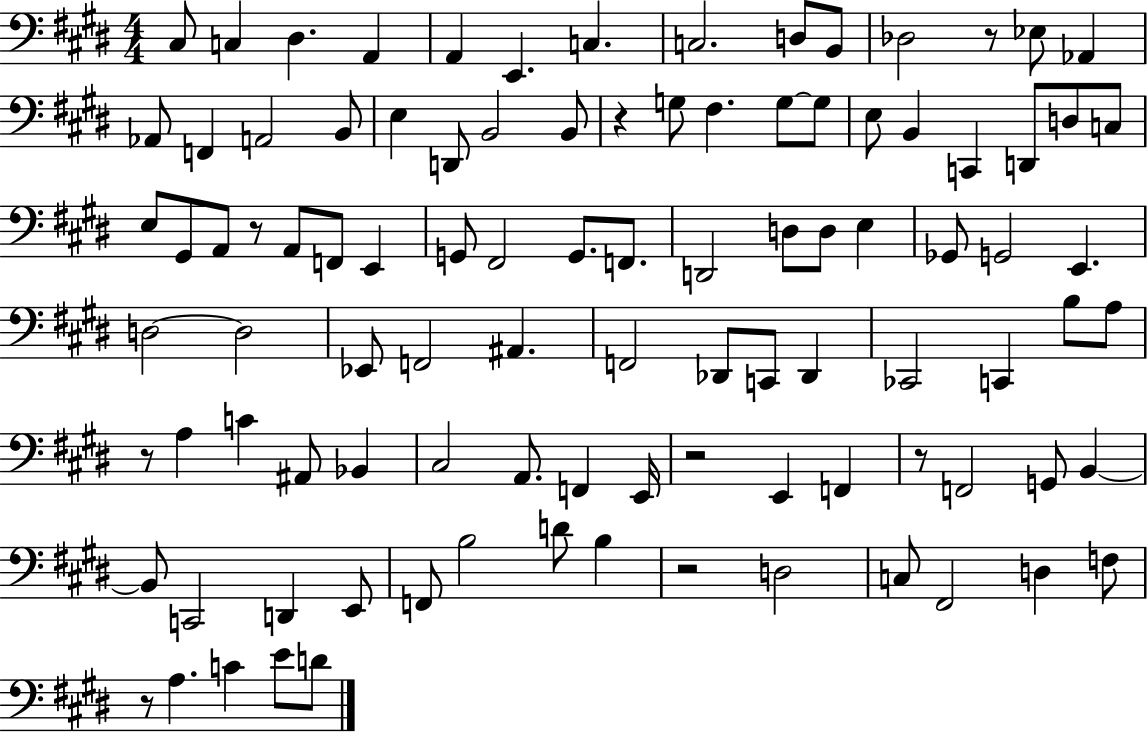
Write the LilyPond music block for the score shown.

{
  \clef bass
  \numericTimeSignature
  \time 4/4
  \key e \major
  cis8 c4 dis4. a,4 | a,4 e,4. c4. | c2. d8 b,8 | des2 r8 ees8 aes,4 | \break aes,8 f,4 a,2 b,8 | e4 d,8 b,2 b,8 | r4 g8 fis4. g8~ g8 | e8 b,4 c,4 d,8 d8 c8 | \break e8 gis,8 a,8 r8 a,8 f,8 e,4 | g,8 fis,2 g,8. f,8. | d,2 d8 d8 e4 | ges,8 g,2 e,4. | \break d2~ d2 | ees,8 f,2 ais,4. | f,2 des,8 c,8 des,4 | ces,2 c,4 b8 a8 | \break r8 a4 c'4 ais,8 bes,4 | cis2 a,8. f,4 e,16 | r2 e,4 f,4 | r8 f,2 g,8 b,4~ | \break b,8 c,2 d,4 e,8 | f,8 b2 d'8 b4 | r2 d2 | c8 fis,2 d4 f8 | \break r8 a4. c'4 e'8 d'8 | \bar "|."
}